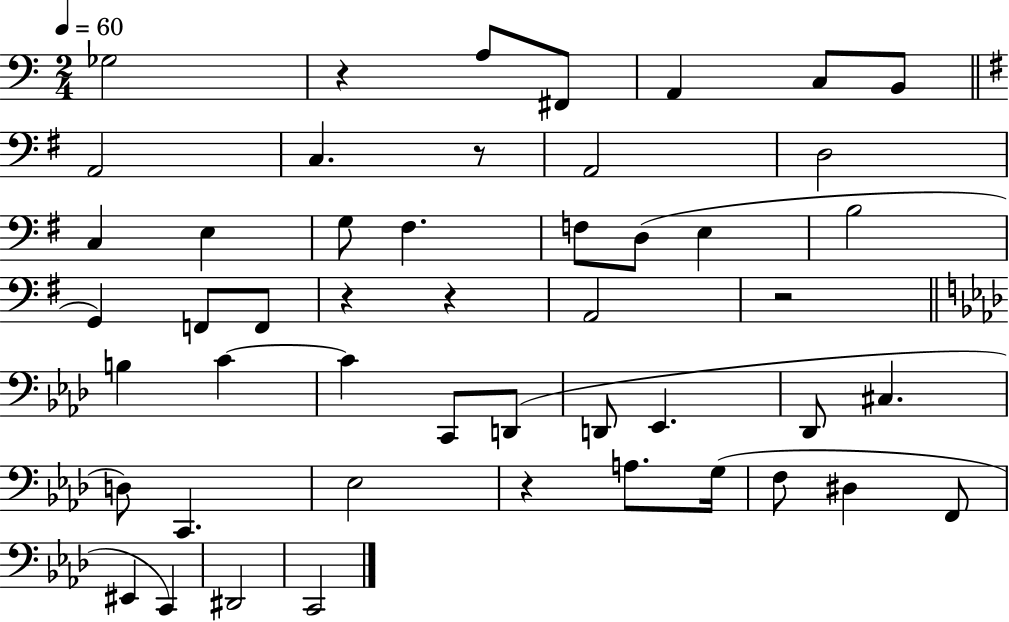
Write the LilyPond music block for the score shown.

{
  \clef bass
  \numericTimeSignature
  \time 2/4
  \key c \major
  \tempo 4 = 60
  ges2 | r4 a8 fis,8 | a,4 c8 b,8 | \bar "||" \break \key e \minor a,2 | c4. r8 | a,2 | d2 | \break c4 e4 | g8 fis4. | f8 d8( e4 | b2 | \break g,4) f,8 f,8 | r4 r4 | a,2 | r2 | \break \bar "||" \break \key f \minor b4 c'4~ | c'4 c,8 d,8( | d,8 ees,4. | des,8 cis4. | \break d8) c,4. | ees2 | r4 a8. g16( | f8 dis4 f,8 | \break eis,4 c,4) | dis,2 | c,2 | \bar "|."
}